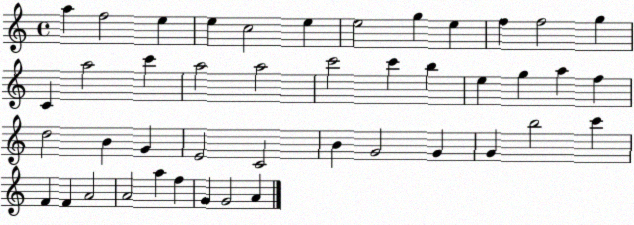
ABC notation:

X:1
T:
M:C
L:1/8
K:C
a2 f4 e2 | e2 c4 e2 | e4 g2 e2 | f2 f4 g2 |
C2 a4 c'2 | a4 a4 | c'4 c'2 b2 | e2 g2 a2 f2 |
d4 B2 G2 | E4 C4 | B2 G4 G2 | G2 b4 c'2 |
F2 F2 A4 | A4 a2 f2 | G2 G4 A2 |]